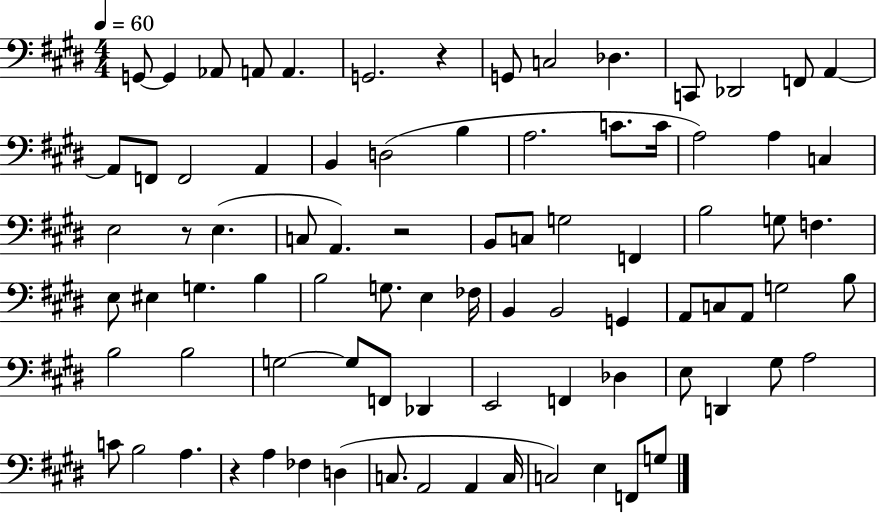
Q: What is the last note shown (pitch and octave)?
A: G3